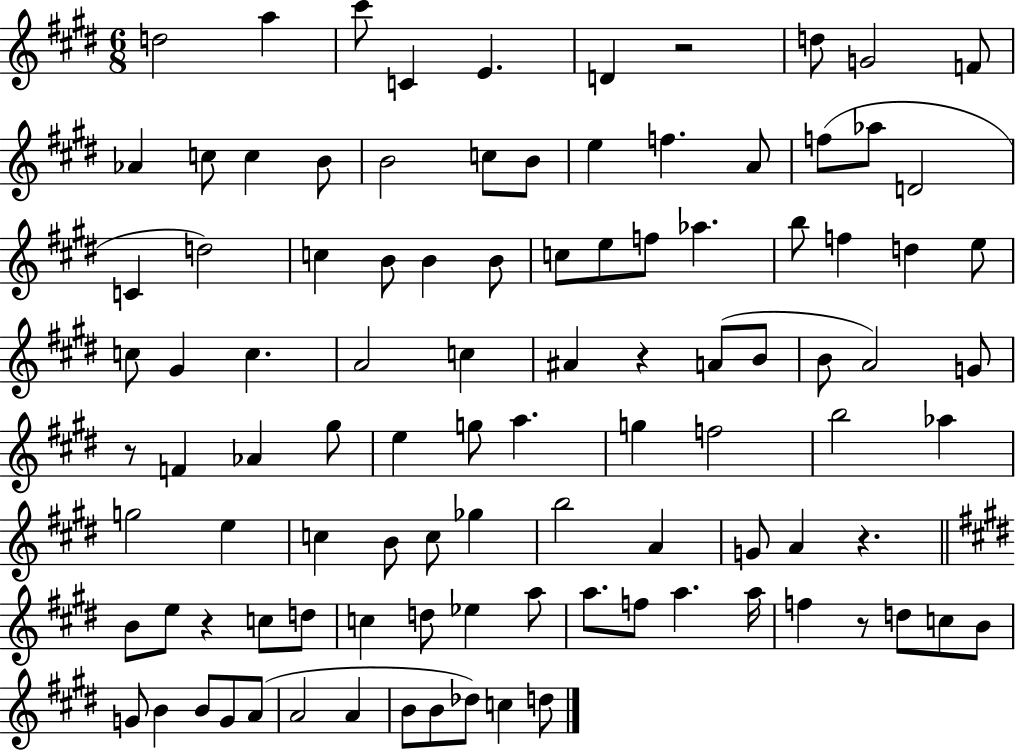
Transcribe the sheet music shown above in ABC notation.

X:1
T:
M:6/8
L:1/8
K:E
=d4 a2 | c' =C2 E3 | =D2 z4 | =d =G4 =F |
_A2 =c =c2 B | B4 =c B | e2 =f3 A | (=f _a =D4 |
=C2 =d4) | =c2 B B2 B | =c e =f _a3 | b =f2 =d2 e |
=c G2 =c3 | A4 =c2 | ^A2 z2 (=A B | B A4) =G |
z =F2 _A2 g | e2 =g a3 | =g2 =f4 | b4 _a2 |
=g4 e2 | =c2 B =c _g2 | b4 A2 | =G A2 z3 ||
K:E
B e z2 =c =d | =c2 =d _e2 a | a3/2 =f a3 a/2 | =f2 z =d =c B |
=G B2 B =G (A | A4 A2 | B B _d) =c2 =d |]